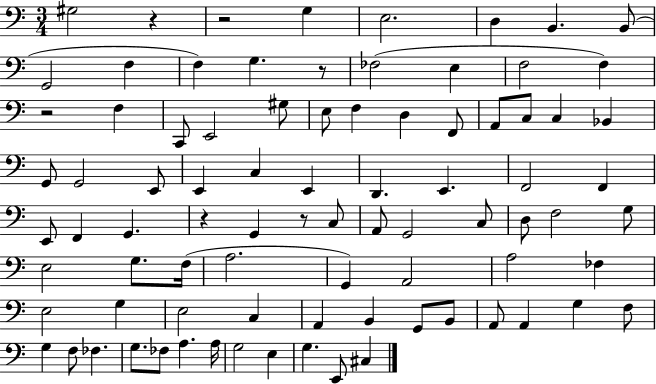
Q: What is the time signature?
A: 3/4